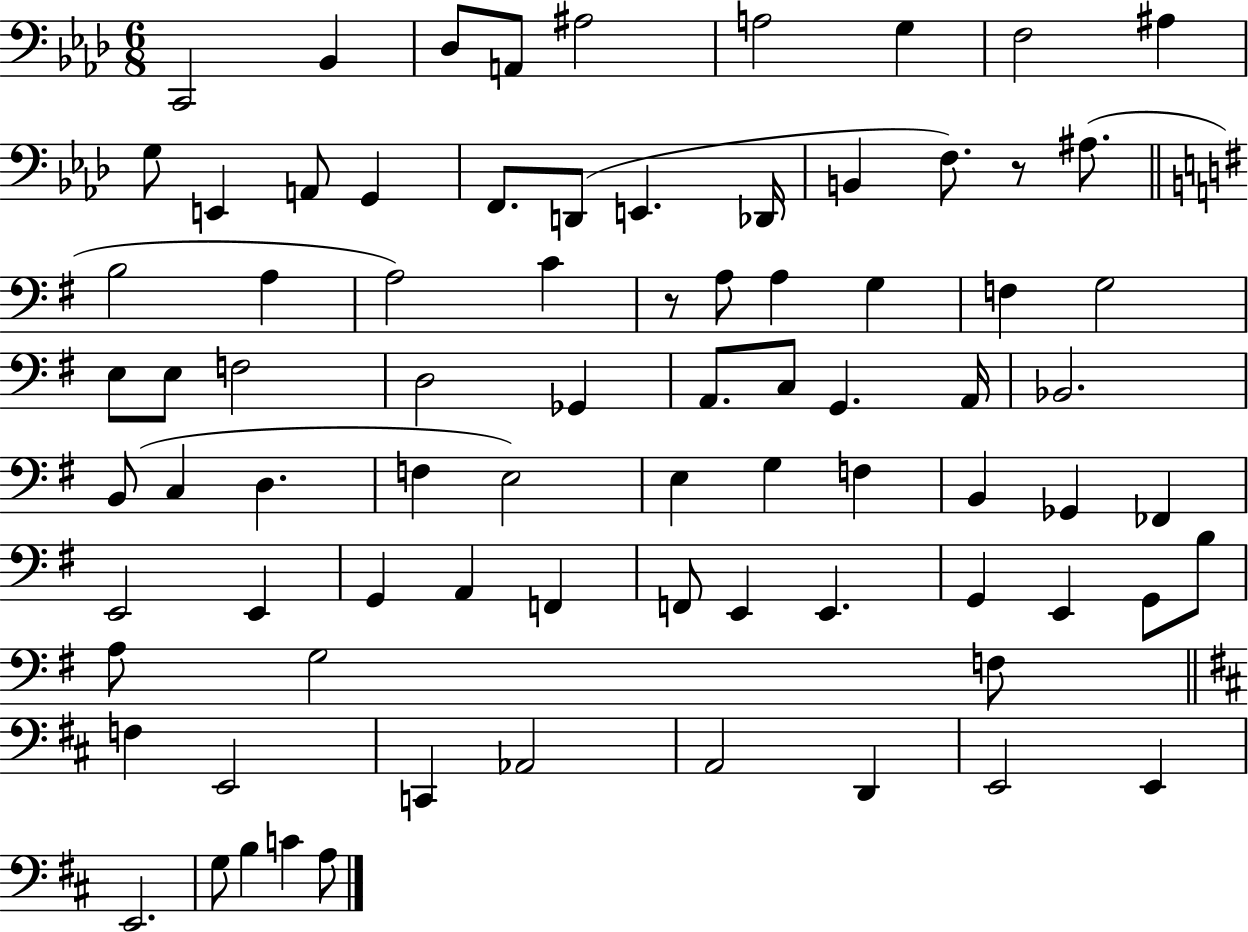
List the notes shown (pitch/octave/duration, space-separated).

C2/h Bb2/q Db3/e A2/e A#3/h A3/h G3/q F3/h A#3/q G3/e E2/q A2/e G2/q F2/e. D2/e E2/q. Db2/s B2/q F3/e. R/e A#3/e. B3/h A3/q A3/h C4/q R/e A3/e A3/q G3/q F3/q G3/h E3/e E3/e F3/h D3/h Gb2/q A2/e. C3/e G2/q. A2/s Bb2/h. B2/e C3/q D3/q. F3/q E3/h E3/q G3/q F3/q B2/q Gb2/q Fb2/q E2/h E2/q G2/q A2/q F2/q F2/e E2/q E2/q. G2/q E2/q G2/e B3/e A3/e G3/h F3/e F3/q E2/h C2/q Ab2/h A2/h D2/q E2/h E2/q E2/h. G3/e B3/q C4/q A3/e